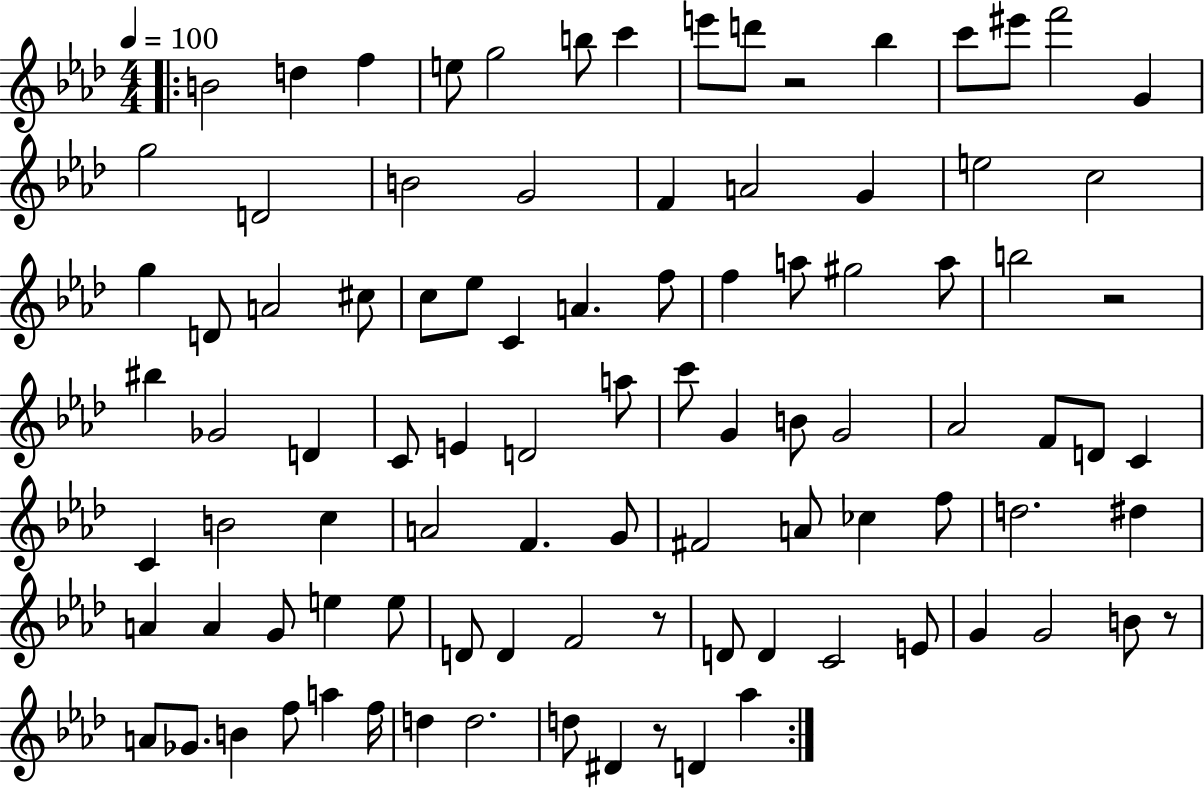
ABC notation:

X:1
T:
M:4/4
L:1/8
Q:1/4=100
K:Ab
|: =B4 =d2 f2 | =e g4 =b c'2 | =e' =d' z4 b2 | c' ^e' f'4 G2 |
g4 =D4 | =B4 G4 | F2 =A4 G2 | =e4 c4 |
g2 =D =A4 ^c | c e C2 =A3 f | f2 =a ^g4 =a | =b4 z4 |
^b2 _G4 =D2 | C =E2 =D4 =a | c' G2 =B G4 | A4 F =D C2 |
C2 =B4 c2 | =A4 F3 G | ^F4 =A _c2 =f | =d6 ^d2 |
=A2 =A2 G =e2 =e | =D =D2 F4 z | =D =D2 C4 =E | G2 G4 =B z |
=A _G3/2 =B2 f =a2 f/2 | =d2 =d6 | =d ^D2 z =D2 a2 :|